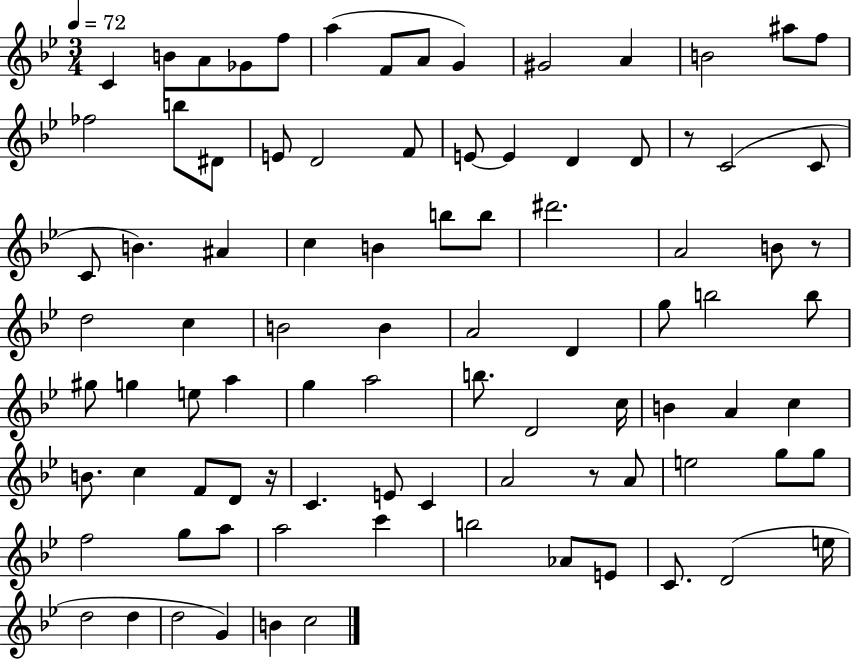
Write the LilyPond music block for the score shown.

{
  \clef treble
  \numericTimeSignature
  \time 3/4
  \key bes \major
  \tempo 4 = 72
  c'4 b'8 a'8 ges'8 f''8 | a''4( f'8 a'8 g'4) | gis'2 a'4 | b'2 ais''8 f''8 | \break fes''2 b''8 dis'8 | e'8 d'2 f'8 | e'8~ e'4 d'4 d'8 | r8 c'2( c'8 | \break c'8 b'4.) ais'4 | c''4 b'4 b''8 b''8 | dis'''2. | a'2 b'8 r8 | \break d''2 c''4 | b'2 b'4 | a'2 d'4 | g''8 b''2 b''8 | \break gis''8 g''4 e''8 a''4 | g''4 a''2 | b''8. d'2 c''16 | b'4 a'4 c''4 | \break b'8. c''4 f'8 d'8 r16 | c'4. e'8 c'4 | a'2 r8 a'8 | e''2 g''8 g''8 | \break f''2 g''8 a''8 | a''2 c'''4 | b''2 aes'8 e'8 | c'8. d'2( e''16 | \break d''2 d''4 | d''2 g'4) | b'4 c''2 | \bar "|."
}